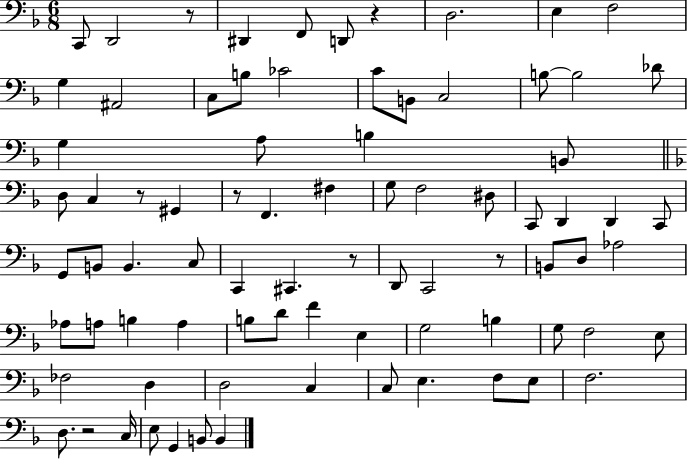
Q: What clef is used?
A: bass